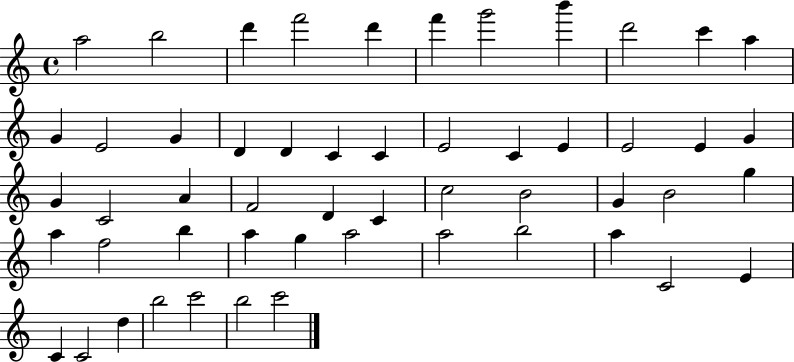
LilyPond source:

{
  \clef treble
  \time 4/4
  \defaultTimeSignature
  \key c \major
  a''2 b''2 | d'''4 f'''2 d'''4 | f'''4 g'''2 b'''4 | d'''2 c'''4 a''4 | \break g'4 e'2 g'4 | d'4 d'4 c'4 c'4 | e'2 c'4 e'4 | e'2 e'4 g'4 | \break g'4 c'2 a'4 | f'2 d'4 c'4 | c''2 b'2 | g'4 b'2 g''4 | \break a''4 f''2 b''4 | a''4 g''4 a''2 | a''2 b''2 | a''4 c'2 e'4 | \break c'4 c'2 d''4 | b''2 c'''2 | b''2 c'''2 | \bar "|."
}